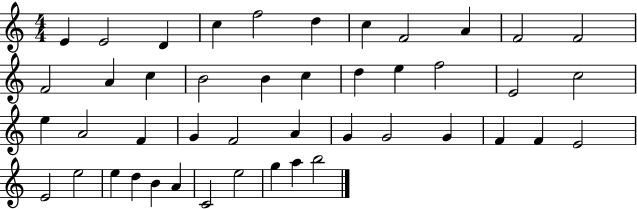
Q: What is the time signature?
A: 4/4